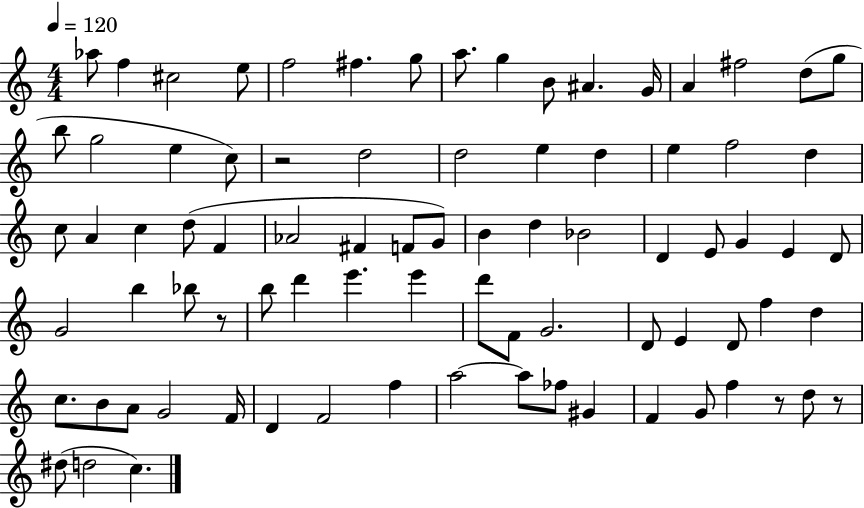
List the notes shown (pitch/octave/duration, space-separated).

Ab5/e F5/q C#5/h E5/e F5/h F#5/q. G5/e A5/e. G5/q B4/e A#4/q. G4/s A4/q F#5/h D5/e G5/e B5/e G5/h E5/q C5/e R/h D5/h D5/h E5/q D5/q E5/q F5/h D5/q C5/e A4/q C5/q D5/e F4/q Ab4/h F#4/q F4/e G4/e B4/q D5/q Bb4/h D4/q E4/e G4/q E4/q D4/e G4/h B5/q Bb5/e R/e B5/e D6/q E6/q. E6/q D6/e F4/e G4/h. D4/e E4/q D4/e F5/q D5/q C5/e. B4/e A4/e G4/h F4/s D4/q F4/h F5/q A5/h A5/e Fb5/e G#4/q F4/q G4/e F5/q R/e D5/e R/e D#5/e D5/h C5/q.